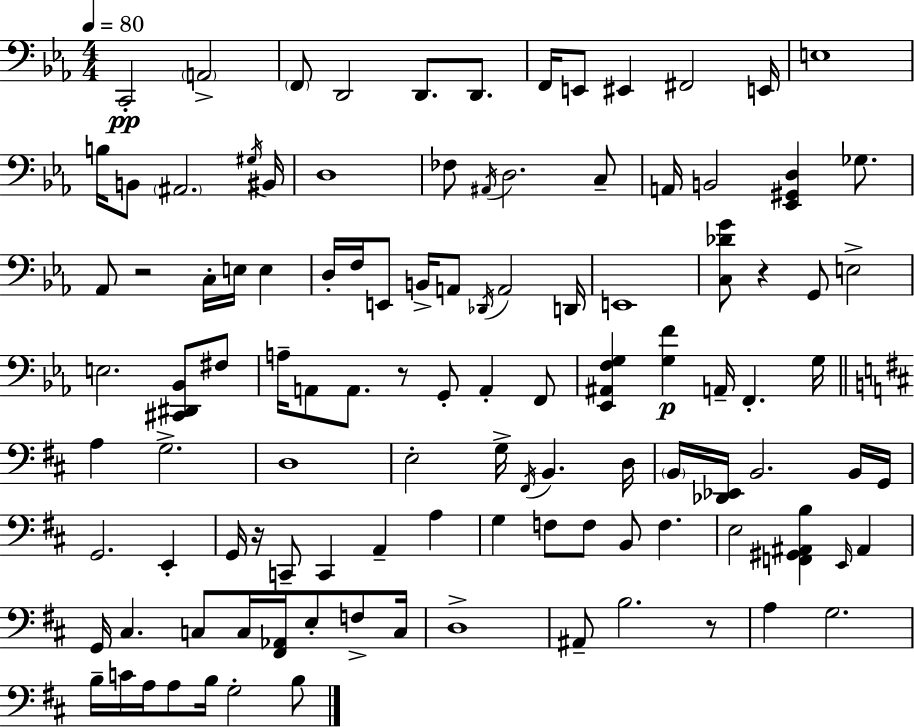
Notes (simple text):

C2/h A2/h F2/e D2/h D2/e. D2/e. F2/s E2/e E#2/q F#2/h E2/s E3/w B3/s B2/e A#2/h. {G#3/s} B#2/s D3/w Fb3/e {A#2/s} D3/h. C3/e A2/s B2/h [Eb2,G#2,D3]/q Gb3/e. Ab2/e R/h C3/s E3/s E3/q D3/s F3/s E2/e B2/s A2/e {Db2/s} A2/h D2/s E2/w [C3,Db4,G4]/e R/q G2/e E3/h E3/h. [C#2,D#2,Bb2]/e F#3/e A3/s A2/e A2/e. R/e G2/e A2/q F2/e [Eb2,A#2,F3,G3]/q [G3,F4]/q A2/s F2/q. G3/s A3/q G3/h. D3/w E3/h G3/s {F#2/s} B2/q. D3/s B2/s [Db2,Eb2]/s B2/h. B2/s G2/s G2/h. E2/q G2/s R/s C2/e C2/q A2/q A3/q G3/q F3/e F3/e B2/e F3/q. E3/h [F2,G#2,A#2,B3]/q {E2/s} A#2/q G2/s C#3/q. C3/e C3/s [F#2,Ab2]/s E3/e F3/e C3/s D3/w A#2/e B3/h. R/e A3/q G3/h. B3/s C4/s A3/s A3/e B3/s G3/h B3/e